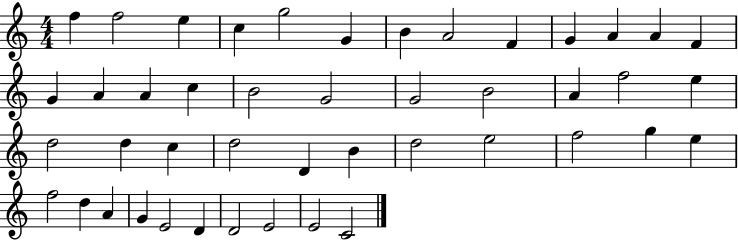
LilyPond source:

{
  \clef treble
  \numericTimeSignature
  \time 4/4
  \key c \major
  f''4 f''2 e''4 | c''4 g''2 g'4 | b'4 a'2 f'4 | g'4 a'4 a'4 f'4 | \break g'4 a'4 a'4 c''4 | b'2 g'2 | g'2 b'2 | a'4 f''2 e''4 | \break d''2 d''4 c''4 | d''2 d'4 b'4 | d''2 e''2 | f''2 g''4 e''4 | \break f''2 d''4 a'4 | g'4 e'2 d'4 | d'2 e'2 | e'2 c'2 | \break \bar "|."
}